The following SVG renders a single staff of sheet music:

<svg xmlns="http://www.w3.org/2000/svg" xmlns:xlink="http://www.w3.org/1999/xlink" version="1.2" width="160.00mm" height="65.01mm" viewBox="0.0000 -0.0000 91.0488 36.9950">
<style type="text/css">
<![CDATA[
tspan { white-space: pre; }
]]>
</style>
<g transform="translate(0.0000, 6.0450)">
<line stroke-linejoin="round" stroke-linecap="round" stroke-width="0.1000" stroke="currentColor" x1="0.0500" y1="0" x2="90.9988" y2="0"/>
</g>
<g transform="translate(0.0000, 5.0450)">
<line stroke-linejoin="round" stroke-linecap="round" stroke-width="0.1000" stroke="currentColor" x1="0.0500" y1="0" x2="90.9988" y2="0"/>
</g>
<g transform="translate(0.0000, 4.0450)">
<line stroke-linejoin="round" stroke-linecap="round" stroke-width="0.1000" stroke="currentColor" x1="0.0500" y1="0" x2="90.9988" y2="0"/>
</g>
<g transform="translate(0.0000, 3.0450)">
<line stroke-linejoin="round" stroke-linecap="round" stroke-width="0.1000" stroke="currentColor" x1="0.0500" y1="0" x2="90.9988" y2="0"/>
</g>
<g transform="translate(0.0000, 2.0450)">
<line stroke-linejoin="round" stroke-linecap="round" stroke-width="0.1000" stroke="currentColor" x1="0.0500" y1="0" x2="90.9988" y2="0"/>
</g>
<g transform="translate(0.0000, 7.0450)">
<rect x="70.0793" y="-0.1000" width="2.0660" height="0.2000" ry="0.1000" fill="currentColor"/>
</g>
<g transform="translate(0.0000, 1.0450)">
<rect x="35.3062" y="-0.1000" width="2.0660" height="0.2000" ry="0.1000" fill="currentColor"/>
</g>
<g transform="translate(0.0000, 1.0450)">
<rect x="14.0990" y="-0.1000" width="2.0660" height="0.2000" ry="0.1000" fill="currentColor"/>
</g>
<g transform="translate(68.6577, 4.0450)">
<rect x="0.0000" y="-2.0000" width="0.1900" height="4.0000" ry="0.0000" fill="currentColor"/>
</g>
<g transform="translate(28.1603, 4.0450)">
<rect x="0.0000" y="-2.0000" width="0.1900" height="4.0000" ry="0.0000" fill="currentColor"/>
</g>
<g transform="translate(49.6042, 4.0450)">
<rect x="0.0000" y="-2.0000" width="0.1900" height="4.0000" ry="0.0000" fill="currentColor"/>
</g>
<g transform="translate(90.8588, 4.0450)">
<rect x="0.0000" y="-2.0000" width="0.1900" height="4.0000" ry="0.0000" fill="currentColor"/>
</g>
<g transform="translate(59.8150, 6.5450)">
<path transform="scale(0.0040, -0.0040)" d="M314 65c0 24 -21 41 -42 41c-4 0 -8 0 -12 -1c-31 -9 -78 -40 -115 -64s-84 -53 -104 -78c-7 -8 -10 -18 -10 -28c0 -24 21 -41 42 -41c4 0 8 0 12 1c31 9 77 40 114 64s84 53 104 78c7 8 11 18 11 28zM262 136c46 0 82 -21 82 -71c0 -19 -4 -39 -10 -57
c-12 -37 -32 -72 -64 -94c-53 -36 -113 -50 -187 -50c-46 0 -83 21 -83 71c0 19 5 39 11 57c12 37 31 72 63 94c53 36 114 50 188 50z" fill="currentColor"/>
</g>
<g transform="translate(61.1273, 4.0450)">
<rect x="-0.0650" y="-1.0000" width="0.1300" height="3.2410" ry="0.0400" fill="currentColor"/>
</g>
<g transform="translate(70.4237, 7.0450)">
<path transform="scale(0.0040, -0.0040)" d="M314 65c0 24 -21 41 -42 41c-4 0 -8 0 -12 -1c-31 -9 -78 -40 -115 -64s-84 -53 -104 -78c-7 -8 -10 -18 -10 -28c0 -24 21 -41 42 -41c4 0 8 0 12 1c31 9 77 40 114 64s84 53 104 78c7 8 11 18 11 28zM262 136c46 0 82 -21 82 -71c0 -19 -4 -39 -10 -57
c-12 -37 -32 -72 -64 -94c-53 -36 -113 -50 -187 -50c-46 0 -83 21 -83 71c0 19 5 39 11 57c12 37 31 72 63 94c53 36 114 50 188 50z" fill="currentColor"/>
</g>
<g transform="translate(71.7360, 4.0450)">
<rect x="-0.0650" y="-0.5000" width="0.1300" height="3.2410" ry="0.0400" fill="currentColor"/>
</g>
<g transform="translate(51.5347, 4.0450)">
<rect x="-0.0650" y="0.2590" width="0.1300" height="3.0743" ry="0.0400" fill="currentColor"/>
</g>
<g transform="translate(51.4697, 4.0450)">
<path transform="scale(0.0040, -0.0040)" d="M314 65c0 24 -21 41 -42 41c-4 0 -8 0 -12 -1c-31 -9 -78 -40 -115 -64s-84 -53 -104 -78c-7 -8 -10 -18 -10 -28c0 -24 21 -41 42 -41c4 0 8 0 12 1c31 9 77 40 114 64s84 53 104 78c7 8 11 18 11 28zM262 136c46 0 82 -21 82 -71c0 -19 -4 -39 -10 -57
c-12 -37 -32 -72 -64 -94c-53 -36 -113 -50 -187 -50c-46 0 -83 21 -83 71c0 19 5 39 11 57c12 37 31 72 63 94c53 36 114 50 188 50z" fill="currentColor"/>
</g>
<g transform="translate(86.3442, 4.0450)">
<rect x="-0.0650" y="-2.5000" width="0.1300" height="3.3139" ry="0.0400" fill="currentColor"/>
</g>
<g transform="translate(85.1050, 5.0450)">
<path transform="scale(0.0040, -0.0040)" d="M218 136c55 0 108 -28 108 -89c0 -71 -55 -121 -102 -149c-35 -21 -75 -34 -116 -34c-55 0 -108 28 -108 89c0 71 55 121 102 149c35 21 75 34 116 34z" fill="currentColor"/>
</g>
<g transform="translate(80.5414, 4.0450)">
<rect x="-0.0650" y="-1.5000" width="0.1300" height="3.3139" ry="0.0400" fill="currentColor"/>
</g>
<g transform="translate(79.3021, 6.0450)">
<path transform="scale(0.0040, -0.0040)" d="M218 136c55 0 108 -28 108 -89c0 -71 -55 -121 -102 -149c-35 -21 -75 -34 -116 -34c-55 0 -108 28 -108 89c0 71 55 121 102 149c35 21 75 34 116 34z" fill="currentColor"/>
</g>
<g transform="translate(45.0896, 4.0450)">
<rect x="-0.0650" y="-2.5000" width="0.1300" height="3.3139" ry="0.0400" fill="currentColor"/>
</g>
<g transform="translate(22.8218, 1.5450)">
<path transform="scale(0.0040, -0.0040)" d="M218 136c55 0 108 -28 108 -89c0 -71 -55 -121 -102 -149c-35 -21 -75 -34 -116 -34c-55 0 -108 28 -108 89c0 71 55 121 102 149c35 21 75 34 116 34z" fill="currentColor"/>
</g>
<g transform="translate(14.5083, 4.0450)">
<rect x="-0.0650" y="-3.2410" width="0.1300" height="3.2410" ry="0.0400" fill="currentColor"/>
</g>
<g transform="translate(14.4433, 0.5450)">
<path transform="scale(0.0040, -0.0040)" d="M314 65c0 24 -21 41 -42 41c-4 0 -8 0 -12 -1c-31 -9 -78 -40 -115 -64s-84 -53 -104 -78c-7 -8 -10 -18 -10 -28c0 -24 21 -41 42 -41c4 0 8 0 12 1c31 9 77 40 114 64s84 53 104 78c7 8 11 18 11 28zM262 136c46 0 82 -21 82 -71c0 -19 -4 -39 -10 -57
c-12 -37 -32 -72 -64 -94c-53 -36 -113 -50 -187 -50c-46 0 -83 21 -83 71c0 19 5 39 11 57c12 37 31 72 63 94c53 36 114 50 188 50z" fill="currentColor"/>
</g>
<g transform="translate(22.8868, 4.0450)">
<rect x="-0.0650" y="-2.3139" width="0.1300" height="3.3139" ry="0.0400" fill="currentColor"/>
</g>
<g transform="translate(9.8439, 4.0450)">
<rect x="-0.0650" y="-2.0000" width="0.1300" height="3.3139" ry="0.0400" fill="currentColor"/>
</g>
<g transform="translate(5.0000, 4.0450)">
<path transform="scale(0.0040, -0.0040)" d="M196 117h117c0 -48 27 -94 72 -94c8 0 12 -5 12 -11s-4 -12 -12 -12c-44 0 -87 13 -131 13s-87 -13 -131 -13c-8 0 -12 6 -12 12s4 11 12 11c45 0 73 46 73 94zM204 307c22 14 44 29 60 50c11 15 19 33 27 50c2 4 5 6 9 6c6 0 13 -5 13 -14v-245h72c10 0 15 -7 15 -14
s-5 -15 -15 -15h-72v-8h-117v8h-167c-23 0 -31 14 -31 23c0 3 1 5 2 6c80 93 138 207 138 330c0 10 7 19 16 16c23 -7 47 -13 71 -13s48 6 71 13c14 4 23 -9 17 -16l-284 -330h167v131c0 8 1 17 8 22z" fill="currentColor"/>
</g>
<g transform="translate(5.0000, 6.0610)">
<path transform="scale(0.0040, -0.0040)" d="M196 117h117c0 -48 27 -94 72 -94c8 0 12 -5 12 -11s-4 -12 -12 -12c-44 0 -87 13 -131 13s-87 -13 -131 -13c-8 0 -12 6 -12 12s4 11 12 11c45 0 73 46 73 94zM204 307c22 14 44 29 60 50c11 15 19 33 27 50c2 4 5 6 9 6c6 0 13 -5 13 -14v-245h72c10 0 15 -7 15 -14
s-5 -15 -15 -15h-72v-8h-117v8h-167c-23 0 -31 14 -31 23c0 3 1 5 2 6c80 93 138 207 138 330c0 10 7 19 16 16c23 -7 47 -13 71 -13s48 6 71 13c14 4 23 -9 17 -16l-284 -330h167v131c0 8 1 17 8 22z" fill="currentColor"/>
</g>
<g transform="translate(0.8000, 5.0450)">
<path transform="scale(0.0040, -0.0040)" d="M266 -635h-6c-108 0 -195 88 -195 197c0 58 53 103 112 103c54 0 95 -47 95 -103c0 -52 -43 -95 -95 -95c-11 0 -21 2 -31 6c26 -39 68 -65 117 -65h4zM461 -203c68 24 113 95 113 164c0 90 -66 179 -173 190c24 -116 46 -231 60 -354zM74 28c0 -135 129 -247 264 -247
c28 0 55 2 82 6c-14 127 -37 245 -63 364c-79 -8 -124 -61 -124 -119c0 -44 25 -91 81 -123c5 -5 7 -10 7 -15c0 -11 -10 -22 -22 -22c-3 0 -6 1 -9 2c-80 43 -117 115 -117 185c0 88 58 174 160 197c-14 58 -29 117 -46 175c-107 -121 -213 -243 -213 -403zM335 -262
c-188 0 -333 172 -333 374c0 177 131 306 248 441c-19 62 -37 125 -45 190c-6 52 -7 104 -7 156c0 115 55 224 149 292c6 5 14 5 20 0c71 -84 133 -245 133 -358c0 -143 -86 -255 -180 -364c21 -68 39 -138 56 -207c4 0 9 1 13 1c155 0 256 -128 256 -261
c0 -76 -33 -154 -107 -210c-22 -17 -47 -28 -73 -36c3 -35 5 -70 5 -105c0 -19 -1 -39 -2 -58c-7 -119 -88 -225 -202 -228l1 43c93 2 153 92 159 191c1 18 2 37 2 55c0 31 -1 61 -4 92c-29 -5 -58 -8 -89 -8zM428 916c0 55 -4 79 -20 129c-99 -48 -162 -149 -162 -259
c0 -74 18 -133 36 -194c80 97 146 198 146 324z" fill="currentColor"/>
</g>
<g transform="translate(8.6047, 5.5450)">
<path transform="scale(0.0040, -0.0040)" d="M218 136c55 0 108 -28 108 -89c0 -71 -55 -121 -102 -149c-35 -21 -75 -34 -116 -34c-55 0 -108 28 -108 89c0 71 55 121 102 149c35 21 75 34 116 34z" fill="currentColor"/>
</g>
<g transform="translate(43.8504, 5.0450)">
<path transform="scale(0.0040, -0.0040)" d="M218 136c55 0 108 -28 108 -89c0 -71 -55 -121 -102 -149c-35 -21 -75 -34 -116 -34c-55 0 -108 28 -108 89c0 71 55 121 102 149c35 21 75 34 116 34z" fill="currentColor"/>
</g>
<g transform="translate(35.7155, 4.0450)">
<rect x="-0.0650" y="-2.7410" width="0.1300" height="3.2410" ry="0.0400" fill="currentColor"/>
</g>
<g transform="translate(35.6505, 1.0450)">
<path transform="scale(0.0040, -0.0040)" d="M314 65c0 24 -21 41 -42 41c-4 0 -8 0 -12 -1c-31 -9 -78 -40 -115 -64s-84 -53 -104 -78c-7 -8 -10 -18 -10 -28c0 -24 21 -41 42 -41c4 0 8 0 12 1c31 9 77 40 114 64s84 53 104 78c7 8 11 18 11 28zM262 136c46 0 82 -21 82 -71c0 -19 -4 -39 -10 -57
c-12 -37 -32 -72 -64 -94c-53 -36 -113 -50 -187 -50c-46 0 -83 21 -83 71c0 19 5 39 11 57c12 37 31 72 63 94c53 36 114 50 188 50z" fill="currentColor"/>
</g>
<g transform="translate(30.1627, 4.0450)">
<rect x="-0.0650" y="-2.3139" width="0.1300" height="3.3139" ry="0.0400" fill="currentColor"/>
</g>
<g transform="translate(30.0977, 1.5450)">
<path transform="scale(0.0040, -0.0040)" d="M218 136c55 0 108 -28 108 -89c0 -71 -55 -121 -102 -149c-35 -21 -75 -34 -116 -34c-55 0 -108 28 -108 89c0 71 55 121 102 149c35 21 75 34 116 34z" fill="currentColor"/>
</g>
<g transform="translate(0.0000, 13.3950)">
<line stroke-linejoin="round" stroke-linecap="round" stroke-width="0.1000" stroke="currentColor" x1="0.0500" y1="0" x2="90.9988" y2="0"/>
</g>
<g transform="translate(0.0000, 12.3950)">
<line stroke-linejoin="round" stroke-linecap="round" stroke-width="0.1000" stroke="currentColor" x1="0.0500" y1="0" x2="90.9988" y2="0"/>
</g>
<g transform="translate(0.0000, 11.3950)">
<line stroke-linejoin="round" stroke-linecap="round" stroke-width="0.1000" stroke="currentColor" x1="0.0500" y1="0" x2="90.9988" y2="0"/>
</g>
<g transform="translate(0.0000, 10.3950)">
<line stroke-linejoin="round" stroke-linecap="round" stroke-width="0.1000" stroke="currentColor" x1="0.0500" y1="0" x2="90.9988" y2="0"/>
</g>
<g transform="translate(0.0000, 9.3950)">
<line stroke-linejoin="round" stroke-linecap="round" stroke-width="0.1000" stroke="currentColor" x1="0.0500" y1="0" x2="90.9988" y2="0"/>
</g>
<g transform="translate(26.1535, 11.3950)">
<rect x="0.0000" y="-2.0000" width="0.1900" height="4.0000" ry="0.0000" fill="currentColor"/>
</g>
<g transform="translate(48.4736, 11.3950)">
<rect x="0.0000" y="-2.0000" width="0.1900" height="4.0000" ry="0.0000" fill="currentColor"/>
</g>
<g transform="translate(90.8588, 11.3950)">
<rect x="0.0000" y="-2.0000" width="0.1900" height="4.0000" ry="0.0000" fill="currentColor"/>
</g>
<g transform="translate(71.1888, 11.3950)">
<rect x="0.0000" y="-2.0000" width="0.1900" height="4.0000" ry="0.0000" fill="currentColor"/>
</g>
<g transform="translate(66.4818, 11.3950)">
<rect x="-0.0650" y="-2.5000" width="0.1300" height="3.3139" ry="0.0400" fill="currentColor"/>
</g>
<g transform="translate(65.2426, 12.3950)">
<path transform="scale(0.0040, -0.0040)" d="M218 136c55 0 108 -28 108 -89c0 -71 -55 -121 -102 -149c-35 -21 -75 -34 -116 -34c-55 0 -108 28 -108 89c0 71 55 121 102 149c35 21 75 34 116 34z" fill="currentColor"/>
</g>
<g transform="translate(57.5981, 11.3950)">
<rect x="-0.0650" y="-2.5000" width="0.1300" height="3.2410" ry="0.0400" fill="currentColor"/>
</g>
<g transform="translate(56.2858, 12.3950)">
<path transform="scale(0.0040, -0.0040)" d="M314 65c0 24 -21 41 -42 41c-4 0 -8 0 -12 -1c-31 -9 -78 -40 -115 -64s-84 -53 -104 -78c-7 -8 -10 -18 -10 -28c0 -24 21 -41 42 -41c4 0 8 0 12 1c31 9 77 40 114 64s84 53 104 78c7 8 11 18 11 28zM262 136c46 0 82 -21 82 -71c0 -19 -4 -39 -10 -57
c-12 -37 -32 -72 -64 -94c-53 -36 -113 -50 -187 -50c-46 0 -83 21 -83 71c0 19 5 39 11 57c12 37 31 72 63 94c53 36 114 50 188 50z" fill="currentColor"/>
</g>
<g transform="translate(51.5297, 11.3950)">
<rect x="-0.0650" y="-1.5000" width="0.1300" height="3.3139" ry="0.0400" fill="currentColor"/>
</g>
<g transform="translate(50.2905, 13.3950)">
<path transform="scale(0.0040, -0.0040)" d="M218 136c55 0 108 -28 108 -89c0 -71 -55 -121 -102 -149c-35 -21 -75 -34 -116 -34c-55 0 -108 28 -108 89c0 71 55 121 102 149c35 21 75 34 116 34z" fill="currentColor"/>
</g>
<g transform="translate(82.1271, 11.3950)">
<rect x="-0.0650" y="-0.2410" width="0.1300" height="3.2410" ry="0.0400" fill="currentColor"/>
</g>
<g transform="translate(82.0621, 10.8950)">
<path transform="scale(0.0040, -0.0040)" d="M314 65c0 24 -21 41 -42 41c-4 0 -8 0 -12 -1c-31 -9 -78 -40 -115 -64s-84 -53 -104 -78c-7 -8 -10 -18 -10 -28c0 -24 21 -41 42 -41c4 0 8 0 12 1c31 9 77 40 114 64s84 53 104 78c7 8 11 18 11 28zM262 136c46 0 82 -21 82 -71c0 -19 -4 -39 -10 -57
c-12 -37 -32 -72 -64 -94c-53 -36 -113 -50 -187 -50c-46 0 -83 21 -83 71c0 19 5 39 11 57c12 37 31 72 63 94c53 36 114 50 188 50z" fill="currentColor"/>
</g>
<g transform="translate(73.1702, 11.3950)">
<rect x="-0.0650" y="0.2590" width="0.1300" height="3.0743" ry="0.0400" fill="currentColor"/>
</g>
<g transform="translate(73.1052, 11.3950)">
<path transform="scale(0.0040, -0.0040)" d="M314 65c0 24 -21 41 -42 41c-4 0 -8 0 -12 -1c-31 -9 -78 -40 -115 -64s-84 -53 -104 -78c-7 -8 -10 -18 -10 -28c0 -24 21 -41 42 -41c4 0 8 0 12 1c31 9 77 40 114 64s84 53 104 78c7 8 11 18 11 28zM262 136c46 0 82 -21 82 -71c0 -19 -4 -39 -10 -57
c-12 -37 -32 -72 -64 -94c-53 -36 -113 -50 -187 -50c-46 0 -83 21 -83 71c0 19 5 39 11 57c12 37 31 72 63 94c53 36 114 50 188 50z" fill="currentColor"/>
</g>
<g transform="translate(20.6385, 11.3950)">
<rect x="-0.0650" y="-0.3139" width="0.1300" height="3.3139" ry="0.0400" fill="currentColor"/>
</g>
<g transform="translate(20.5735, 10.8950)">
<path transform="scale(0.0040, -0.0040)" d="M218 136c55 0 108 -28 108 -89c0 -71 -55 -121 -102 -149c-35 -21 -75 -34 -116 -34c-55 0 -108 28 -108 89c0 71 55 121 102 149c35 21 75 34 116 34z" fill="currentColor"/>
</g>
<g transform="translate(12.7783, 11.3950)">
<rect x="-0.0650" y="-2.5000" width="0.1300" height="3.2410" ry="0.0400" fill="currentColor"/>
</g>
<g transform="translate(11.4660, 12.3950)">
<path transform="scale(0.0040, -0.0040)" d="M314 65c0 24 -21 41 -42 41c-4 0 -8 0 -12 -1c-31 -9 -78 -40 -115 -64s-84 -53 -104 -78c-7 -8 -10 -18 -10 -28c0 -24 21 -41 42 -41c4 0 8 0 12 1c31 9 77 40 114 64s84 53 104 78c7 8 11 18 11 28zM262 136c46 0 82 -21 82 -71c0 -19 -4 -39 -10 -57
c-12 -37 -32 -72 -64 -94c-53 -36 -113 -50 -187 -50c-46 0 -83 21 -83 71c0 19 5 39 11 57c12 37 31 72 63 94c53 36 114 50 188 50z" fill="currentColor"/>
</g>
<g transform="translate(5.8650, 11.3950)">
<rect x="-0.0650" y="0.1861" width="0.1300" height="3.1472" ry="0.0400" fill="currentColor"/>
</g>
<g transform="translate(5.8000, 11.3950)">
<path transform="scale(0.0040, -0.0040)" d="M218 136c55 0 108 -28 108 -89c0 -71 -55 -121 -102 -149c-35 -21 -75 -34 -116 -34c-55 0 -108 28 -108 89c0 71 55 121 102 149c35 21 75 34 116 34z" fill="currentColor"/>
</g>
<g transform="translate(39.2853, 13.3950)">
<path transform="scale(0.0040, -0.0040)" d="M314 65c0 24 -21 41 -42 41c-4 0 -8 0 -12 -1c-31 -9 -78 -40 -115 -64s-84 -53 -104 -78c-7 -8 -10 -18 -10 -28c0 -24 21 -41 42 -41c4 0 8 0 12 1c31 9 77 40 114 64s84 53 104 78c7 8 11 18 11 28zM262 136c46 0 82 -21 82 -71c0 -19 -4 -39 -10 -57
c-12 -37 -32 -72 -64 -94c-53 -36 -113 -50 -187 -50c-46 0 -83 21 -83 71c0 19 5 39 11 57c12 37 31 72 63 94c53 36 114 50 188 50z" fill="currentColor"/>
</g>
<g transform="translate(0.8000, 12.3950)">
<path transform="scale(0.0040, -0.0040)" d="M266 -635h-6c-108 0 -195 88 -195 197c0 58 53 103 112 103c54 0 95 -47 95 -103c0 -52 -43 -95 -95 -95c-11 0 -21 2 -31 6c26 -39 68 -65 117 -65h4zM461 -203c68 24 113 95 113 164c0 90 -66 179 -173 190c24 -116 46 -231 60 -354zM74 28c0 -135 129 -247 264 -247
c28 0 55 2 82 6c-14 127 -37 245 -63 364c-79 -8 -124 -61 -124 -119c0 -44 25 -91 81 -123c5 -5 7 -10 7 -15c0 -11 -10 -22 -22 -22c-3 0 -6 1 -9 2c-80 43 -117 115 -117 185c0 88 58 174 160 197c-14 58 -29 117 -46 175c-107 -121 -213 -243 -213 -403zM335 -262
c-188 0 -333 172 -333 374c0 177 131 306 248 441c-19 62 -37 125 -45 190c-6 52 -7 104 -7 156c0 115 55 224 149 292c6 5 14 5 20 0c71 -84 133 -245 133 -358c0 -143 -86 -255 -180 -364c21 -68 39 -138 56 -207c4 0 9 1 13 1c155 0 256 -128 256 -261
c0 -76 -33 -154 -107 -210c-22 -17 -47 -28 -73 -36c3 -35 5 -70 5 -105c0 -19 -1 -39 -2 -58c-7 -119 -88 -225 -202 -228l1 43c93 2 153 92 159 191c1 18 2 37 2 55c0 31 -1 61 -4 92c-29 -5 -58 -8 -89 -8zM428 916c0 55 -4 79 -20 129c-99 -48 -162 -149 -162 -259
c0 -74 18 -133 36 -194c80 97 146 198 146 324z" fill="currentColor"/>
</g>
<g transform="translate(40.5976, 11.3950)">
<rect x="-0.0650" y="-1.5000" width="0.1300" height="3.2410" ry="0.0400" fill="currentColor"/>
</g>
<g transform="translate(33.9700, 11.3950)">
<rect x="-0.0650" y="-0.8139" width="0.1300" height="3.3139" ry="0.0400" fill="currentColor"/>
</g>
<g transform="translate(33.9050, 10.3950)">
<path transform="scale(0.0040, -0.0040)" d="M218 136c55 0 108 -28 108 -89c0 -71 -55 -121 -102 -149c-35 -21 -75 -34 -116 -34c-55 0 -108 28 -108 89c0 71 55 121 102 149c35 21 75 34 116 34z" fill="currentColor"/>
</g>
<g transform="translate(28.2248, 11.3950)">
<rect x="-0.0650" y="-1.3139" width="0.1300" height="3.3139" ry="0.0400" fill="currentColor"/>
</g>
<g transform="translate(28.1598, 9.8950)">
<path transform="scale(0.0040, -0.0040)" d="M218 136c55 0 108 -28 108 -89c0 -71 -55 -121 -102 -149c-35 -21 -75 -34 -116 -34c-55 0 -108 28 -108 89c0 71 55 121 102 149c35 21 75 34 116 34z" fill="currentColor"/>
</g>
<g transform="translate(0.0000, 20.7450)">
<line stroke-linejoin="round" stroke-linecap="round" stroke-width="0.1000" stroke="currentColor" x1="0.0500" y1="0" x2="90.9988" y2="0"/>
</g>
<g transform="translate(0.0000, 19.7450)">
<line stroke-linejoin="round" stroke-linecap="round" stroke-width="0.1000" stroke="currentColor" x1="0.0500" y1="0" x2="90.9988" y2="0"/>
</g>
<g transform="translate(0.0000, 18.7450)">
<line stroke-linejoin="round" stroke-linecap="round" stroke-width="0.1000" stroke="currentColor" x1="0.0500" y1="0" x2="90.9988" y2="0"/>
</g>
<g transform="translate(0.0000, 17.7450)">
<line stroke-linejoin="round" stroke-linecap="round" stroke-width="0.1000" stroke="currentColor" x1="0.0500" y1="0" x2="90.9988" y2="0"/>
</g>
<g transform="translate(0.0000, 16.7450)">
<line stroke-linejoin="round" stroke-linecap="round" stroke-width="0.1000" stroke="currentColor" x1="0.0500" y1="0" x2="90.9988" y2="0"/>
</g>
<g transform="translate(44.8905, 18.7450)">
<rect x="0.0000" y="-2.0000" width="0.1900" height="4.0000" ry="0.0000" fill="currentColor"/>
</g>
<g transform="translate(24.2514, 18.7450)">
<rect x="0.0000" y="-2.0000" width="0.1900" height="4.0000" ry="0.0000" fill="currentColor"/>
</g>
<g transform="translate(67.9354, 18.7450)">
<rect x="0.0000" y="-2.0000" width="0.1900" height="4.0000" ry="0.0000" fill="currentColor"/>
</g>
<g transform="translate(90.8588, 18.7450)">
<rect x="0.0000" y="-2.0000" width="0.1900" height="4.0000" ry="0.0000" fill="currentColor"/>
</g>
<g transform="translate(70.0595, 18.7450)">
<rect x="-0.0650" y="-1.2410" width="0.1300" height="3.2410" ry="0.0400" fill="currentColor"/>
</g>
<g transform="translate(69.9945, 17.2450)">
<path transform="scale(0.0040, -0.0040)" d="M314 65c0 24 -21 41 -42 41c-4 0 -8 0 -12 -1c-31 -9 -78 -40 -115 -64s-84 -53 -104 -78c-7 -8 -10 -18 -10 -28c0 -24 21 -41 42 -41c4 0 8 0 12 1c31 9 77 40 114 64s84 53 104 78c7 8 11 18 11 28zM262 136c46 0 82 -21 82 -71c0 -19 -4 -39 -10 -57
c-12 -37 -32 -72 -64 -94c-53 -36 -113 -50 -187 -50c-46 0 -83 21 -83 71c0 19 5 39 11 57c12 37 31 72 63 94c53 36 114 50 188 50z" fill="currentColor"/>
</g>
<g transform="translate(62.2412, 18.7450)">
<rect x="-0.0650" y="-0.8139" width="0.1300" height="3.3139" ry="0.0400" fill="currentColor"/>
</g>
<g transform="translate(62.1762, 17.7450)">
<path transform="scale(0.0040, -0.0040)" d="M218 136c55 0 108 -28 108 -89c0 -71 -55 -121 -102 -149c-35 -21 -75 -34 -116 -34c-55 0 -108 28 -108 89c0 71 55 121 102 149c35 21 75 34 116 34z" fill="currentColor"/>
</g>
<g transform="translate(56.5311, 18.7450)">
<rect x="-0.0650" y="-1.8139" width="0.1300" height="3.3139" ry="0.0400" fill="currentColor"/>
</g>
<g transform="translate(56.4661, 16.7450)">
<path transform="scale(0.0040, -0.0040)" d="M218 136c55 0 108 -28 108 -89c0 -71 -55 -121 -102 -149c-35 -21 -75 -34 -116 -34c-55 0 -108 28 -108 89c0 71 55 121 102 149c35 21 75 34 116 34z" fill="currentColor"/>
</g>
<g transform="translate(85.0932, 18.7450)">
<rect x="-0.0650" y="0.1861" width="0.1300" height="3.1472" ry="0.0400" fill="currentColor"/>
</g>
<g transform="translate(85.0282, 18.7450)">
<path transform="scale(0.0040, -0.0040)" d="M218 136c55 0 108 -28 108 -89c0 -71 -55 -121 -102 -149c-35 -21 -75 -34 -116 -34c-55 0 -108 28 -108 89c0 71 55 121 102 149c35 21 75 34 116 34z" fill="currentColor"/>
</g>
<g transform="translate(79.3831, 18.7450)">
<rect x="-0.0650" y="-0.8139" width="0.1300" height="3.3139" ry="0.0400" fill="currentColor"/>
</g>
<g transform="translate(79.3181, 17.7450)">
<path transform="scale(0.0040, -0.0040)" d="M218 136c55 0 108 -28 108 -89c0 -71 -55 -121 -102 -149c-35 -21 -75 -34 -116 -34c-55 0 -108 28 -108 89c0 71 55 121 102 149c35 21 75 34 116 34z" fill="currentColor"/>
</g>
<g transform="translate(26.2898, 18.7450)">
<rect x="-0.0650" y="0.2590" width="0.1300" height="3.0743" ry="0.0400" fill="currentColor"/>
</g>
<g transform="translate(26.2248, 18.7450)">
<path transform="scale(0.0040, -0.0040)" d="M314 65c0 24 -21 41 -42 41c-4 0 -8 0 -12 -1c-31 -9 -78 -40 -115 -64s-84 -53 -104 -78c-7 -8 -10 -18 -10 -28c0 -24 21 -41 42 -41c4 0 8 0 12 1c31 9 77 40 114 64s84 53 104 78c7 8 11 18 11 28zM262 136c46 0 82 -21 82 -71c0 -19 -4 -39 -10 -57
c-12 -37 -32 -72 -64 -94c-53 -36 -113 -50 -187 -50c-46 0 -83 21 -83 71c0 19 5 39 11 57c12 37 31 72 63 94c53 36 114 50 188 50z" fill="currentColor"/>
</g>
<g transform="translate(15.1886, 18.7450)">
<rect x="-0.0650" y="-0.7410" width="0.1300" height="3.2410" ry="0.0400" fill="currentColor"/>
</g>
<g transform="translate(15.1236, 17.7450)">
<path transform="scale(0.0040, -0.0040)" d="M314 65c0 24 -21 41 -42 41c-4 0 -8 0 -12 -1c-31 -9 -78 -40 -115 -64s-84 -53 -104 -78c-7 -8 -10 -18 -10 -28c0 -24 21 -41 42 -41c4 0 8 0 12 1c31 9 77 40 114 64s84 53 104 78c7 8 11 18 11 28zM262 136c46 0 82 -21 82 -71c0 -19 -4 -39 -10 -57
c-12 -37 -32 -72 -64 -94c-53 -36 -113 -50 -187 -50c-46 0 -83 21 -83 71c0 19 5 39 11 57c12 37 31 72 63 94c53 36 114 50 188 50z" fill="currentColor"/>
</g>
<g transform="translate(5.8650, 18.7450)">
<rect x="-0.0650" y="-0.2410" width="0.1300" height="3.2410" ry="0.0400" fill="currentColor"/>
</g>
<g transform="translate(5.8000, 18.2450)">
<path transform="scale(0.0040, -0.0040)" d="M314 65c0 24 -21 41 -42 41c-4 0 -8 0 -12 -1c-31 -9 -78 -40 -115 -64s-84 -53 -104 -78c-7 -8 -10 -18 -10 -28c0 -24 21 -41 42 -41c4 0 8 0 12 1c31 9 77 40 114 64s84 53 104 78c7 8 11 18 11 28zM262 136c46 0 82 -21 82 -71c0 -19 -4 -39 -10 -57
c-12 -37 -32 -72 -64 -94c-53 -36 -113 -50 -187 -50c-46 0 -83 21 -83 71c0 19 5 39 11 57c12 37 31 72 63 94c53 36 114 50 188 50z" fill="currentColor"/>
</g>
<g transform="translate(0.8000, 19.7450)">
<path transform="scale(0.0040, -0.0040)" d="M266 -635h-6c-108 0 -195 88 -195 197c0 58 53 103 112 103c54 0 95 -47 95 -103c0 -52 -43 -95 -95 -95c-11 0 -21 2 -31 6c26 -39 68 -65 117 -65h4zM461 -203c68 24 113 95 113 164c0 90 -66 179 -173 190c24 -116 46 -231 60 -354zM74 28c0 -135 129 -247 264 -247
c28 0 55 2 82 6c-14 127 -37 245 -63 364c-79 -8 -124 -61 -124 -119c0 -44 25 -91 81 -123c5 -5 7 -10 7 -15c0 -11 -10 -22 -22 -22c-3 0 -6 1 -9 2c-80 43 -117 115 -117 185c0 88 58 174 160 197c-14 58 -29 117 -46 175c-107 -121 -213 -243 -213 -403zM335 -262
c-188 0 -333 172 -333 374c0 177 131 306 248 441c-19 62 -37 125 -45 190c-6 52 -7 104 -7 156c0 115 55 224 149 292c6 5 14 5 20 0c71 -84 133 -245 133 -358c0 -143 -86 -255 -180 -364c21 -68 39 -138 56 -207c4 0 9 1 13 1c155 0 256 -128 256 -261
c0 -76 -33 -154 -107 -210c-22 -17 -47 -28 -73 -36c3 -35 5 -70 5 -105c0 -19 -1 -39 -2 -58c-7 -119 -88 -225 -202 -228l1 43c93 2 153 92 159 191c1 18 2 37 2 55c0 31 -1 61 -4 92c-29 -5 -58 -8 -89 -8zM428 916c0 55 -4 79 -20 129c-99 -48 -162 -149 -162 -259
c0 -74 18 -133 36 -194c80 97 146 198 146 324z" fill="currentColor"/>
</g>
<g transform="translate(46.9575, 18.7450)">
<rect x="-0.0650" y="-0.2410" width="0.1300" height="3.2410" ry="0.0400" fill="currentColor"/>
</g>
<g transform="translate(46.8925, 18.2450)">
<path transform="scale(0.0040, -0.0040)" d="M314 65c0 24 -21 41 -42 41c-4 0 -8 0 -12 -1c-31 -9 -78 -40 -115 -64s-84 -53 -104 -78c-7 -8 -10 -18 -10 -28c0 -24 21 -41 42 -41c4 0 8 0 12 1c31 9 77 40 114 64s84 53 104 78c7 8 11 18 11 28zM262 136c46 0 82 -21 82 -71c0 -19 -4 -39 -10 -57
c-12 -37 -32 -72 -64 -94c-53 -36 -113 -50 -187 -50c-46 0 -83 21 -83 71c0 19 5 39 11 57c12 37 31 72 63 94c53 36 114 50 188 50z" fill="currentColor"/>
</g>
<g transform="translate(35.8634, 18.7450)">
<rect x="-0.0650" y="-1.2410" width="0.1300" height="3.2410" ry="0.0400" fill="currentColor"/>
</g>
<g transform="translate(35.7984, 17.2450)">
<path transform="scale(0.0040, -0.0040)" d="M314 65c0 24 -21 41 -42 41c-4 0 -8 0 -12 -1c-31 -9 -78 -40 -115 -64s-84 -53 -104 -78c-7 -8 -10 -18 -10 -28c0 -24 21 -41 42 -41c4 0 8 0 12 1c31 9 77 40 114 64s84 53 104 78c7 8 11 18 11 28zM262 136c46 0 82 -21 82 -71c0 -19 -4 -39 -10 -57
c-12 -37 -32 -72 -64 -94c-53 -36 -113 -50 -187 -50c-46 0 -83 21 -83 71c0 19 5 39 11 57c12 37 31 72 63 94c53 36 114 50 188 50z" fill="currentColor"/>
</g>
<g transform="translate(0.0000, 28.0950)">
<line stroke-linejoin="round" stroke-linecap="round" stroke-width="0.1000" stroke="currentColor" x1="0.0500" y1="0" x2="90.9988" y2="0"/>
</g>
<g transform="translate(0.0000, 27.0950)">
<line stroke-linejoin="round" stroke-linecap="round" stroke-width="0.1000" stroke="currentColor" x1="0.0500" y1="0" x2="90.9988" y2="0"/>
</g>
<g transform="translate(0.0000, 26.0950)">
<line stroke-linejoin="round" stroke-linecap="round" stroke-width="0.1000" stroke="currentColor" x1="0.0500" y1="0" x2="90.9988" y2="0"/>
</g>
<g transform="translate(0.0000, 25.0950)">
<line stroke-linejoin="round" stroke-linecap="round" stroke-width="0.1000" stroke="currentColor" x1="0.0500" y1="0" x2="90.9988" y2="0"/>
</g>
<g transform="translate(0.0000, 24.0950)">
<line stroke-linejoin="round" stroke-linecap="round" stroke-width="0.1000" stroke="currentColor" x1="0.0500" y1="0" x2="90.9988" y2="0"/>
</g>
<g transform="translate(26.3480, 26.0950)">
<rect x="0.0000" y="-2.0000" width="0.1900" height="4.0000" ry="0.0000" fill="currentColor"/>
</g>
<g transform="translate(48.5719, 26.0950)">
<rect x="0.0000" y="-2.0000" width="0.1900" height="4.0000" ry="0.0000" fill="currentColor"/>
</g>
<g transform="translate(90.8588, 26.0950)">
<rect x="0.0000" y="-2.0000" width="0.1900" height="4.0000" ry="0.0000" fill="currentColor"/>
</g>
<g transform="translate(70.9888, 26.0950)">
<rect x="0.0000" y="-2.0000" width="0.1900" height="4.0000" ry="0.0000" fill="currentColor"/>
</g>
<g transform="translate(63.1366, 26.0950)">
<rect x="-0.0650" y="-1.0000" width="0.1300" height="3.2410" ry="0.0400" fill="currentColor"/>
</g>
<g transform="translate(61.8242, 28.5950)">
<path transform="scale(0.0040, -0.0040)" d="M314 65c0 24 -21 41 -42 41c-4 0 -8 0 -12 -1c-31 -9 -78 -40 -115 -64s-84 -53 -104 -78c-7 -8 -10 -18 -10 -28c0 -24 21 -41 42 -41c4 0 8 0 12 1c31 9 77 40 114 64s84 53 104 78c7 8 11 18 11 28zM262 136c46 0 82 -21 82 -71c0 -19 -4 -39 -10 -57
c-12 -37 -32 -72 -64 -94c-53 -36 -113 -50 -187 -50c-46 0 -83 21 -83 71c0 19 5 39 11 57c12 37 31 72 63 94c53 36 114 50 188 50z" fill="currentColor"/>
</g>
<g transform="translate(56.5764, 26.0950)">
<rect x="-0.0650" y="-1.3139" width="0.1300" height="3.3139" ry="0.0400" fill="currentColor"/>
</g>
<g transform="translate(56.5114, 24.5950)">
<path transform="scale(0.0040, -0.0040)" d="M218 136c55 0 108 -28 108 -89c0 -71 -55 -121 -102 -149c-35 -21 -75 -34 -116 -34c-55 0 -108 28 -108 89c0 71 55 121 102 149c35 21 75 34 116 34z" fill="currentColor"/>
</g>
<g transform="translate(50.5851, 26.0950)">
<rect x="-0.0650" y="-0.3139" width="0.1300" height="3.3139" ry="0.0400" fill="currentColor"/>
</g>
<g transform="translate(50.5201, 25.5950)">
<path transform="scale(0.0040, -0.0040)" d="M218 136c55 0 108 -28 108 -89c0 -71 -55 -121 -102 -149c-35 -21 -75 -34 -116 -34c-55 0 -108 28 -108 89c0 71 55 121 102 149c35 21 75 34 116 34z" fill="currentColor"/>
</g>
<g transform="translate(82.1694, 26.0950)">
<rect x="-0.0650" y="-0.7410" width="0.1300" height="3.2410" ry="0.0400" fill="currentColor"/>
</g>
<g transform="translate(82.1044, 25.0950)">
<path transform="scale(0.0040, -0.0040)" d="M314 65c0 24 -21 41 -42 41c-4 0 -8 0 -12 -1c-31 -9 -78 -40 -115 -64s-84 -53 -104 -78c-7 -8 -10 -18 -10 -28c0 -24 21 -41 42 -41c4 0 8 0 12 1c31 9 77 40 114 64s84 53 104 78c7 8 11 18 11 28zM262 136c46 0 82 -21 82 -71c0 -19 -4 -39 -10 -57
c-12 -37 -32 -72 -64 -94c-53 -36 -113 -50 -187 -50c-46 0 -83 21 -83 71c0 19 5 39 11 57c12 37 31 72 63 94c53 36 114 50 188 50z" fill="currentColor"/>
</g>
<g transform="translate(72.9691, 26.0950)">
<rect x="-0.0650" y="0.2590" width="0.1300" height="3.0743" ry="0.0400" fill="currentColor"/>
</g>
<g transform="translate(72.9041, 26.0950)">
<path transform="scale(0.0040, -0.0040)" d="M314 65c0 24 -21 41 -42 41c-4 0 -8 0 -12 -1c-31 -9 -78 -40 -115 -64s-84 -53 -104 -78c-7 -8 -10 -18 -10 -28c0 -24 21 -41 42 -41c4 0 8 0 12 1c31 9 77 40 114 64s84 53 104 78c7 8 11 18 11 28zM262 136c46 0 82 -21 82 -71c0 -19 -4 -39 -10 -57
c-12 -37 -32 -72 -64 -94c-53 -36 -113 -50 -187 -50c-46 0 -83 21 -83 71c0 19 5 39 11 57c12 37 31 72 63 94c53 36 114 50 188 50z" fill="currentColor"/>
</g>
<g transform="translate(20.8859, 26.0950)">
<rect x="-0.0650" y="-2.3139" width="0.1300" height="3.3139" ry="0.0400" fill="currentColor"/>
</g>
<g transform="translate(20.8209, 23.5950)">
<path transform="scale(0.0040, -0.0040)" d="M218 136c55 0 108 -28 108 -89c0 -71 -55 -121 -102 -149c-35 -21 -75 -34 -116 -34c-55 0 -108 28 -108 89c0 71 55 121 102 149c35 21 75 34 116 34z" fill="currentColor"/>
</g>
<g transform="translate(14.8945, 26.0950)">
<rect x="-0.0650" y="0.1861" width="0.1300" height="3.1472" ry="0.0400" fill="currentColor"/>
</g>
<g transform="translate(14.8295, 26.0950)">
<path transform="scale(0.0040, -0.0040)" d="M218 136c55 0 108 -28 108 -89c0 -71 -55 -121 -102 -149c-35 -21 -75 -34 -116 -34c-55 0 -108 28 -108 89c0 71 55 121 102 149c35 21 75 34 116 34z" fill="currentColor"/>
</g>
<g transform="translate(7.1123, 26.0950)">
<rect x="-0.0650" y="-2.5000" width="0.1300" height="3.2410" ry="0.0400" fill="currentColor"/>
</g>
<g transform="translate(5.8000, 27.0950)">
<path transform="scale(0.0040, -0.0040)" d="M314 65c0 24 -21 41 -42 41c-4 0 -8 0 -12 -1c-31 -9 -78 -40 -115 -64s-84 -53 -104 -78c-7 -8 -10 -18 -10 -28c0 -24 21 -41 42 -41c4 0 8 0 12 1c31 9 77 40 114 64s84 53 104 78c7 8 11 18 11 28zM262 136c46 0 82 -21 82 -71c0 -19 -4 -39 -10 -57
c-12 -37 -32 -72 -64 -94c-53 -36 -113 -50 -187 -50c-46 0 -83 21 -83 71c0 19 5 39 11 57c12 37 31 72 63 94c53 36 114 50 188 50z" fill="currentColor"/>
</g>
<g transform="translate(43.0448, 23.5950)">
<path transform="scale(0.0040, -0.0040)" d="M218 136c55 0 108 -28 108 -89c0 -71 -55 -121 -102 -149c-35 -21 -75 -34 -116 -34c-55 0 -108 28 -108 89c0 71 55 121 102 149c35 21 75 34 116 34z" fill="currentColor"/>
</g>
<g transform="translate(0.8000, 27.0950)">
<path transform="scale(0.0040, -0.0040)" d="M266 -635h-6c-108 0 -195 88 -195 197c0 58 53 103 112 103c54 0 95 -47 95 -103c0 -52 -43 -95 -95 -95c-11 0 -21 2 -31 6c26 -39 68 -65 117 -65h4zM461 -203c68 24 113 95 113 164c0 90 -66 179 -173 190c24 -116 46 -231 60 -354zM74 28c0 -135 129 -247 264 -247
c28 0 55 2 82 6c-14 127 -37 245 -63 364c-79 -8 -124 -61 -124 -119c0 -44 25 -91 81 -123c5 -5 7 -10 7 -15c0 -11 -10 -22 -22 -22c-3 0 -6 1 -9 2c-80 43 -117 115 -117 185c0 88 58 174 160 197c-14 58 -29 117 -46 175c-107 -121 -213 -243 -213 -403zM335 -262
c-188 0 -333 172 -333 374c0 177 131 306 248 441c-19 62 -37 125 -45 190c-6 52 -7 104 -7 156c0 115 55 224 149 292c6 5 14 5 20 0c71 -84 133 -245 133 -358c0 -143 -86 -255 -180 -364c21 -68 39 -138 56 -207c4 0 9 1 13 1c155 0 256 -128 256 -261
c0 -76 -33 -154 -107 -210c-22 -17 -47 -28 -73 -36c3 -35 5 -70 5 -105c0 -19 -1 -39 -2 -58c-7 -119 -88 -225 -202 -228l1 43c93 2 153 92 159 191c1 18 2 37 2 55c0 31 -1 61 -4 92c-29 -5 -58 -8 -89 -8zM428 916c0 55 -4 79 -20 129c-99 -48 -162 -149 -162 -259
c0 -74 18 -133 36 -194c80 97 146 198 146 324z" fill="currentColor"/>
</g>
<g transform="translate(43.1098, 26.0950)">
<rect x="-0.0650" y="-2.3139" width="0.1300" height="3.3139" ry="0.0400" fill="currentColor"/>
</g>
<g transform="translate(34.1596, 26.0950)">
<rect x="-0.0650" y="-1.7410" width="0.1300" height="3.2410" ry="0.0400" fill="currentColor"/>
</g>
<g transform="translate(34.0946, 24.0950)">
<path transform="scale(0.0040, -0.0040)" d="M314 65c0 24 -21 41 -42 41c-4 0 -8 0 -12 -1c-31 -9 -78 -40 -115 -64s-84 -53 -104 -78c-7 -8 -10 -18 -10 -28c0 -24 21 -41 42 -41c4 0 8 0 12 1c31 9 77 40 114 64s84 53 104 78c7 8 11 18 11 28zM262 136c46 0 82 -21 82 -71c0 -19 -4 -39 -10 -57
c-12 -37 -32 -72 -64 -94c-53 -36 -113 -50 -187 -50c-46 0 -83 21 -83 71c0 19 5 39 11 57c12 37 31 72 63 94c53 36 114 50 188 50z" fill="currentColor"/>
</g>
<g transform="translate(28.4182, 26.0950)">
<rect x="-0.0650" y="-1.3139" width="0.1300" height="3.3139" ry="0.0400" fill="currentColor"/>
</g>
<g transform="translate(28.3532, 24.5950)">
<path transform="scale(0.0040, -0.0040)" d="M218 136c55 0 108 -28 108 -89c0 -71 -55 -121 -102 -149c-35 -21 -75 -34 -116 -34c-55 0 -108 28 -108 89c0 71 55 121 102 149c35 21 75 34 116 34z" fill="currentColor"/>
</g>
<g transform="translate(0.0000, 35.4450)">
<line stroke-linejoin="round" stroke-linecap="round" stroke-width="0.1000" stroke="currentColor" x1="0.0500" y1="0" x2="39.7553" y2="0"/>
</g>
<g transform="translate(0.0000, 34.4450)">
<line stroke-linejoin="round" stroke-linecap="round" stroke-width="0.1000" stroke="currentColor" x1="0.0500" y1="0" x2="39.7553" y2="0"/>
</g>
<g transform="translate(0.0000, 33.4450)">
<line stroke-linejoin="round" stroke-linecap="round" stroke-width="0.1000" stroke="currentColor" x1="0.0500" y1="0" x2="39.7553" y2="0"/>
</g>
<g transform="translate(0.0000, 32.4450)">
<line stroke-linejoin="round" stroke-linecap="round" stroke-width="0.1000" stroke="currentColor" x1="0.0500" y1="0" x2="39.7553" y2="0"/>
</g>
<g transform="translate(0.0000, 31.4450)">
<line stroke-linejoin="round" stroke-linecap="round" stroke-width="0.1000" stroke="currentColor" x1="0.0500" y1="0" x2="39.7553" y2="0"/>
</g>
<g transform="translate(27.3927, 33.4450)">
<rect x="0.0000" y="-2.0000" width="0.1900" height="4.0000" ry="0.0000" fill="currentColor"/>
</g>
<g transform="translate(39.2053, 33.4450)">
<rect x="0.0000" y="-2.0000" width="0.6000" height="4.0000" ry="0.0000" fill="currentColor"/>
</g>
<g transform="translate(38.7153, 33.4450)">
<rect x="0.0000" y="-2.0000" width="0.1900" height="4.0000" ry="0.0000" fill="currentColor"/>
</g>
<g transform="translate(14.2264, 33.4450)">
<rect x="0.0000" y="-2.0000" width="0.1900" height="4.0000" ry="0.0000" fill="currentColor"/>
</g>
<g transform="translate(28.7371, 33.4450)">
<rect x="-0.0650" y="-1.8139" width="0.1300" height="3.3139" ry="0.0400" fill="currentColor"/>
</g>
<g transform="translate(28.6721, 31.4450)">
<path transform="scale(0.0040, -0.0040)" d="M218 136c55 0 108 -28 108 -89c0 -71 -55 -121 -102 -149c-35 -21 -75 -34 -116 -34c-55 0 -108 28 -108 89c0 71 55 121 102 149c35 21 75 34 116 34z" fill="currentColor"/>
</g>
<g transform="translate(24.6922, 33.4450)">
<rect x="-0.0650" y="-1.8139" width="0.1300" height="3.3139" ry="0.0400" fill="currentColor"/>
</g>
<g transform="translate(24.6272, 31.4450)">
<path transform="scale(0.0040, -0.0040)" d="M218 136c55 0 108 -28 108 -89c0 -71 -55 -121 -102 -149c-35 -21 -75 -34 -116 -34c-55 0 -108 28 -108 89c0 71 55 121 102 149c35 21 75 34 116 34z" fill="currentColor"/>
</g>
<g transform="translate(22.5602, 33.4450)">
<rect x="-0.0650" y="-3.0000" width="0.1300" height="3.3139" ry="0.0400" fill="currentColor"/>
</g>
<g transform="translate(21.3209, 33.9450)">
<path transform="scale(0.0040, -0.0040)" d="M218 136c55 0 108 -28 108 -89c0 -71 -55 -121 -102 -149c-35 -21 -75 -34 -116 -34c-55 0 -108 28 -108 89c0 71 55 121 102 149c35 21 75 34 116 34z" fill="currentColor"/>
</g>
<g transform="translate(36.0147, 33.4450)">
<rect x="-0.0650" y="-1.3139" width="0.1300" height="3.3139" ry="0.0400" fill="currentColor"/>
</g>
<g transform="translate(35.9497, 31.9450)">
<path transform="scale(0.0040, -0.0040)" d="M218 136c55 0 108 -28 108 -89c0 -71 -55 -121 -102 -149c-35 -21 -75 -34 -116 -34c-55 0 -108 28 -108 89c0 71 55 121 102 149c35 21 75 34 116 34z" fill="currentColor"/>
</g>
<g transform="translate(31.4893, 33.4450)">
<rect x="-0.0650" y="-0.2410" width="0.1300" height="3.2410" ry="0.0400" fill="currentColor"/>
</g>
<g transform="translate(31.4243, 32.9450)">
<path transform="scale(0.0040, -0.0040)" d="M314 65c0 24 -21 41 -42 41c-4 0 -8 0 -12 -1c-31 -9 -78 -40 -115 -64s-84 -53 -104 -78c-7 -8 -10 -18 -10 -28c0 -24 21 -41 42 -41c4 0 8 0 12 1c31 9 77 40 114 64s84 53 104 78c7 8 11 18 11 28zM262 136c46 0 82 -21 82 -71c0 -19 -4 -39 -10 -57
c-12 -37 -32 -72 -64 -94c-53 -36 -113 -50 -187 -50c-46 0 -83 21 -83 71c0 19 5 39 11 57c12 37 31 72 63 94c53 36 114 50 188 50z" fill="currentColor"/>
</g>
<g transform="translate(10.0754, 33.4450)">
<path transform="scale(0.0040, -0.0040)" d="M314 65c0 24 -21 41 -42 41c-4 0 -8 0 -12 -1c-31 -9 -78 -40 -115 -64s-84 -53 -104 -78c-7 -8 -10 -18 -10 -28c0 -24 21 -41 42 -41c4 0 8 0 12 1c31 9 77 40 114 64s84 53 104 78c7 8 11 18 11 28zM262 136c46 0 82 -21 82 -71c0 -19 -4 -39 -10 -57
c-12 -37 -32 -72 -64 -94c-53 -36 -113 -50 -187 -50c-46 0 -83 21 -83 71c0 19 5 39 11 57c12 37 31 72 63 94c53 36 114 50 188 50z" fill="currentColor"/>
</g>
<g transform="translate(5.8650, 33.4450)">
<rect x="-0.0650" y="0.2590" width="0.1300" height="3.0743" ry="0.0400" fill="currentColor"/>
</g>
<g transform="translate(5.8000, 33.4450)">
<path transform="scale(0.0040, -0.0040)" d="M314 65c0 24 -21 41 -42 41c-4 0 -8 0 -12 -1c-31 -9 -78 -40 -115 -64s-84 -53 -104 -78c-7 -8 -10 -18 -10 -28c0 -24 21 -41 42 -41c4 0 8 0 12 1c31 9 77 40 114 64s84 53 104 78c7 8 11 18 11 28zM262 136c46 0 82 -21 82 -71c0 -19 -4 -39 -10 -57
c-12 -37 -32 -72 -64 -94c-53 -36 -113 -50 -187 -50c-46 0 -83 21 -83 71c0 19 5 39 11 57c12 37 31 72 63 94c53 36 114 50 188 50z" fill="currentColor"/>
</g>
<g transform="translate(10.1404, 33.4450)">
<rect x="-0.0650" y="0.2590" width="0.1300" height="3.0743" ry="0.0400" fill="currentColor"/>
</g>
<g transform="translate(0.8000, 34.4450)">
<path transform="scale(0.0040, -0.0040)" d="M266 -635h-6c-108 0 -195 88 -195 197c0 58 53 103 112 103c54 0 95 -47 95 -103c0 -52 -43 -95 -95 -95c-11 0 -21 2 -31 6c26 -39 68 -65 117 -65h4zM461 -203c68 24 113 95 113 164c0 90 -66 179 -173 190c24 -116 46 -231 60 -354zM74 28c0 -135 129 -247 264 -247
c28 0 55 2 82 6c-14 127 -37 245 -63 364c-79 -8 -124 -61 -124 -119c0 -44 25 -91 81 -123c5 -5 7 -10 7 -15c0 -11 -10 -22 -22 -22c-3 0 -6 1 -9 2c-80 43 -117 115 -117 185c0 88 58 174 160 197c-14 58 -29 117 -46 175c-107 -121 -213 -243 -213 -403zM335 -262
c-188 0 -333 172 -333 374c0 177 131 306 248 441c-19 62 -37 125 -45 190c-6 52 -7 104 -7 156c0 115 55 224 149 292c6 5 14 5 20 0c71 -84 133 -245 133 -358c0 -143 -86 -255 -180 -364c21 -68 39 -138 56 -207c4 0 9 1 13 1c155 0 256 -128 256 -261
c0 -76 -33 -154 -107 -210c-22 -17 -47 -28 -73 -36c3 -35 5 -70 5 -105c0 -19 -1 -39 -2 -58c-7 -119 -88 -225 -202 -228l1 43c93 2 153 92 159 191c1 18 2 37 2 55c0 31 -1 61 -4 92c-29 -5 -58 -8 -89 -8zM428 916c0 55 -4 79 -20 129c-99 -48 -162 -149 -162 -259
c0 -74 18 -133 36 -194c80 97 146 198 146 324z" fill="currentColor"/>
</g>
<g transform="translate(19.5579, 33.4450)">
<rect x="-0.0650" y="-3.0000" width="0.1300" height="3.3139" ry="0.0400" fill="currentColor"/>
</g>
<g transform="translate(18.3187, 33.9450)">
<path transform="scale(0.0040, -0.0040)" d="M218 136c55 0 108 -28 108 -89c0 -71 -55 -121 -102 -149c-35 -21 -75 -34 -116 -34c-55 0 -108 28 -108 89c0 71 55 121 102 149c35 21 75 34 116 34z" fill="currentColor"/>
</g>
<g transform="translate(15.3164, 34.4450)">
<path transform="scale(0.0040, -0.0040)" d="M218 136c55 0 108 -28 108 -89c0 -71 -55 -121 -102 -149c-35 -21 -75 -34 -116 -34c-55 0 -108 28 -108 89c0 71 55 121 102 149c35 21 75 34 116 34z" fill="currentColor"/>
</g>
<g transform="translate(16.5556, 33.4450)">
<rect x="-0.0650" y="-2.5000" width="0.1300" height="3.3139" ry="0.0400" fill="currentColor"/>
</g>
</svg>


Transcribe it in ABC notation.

X:1
T:
M:4/4
L:1/8
K:C
F2 b4 g2 | g2 a4 G2 | B4 D4 | C4 E2 G2 |
B2 G4 c2 | e2 d2 E4 | E2 G4 G2 | B4 c4 |
c4 d4 | B4 e4 | c4 f2 d2 | e4 d2 B2 |
G4 B2 g2 | e2 f4 g2 | c2 e2 D4 | B4 d4 |
B4 B4 | G2 A2 A2 f2 | f2 c4 e2 |]